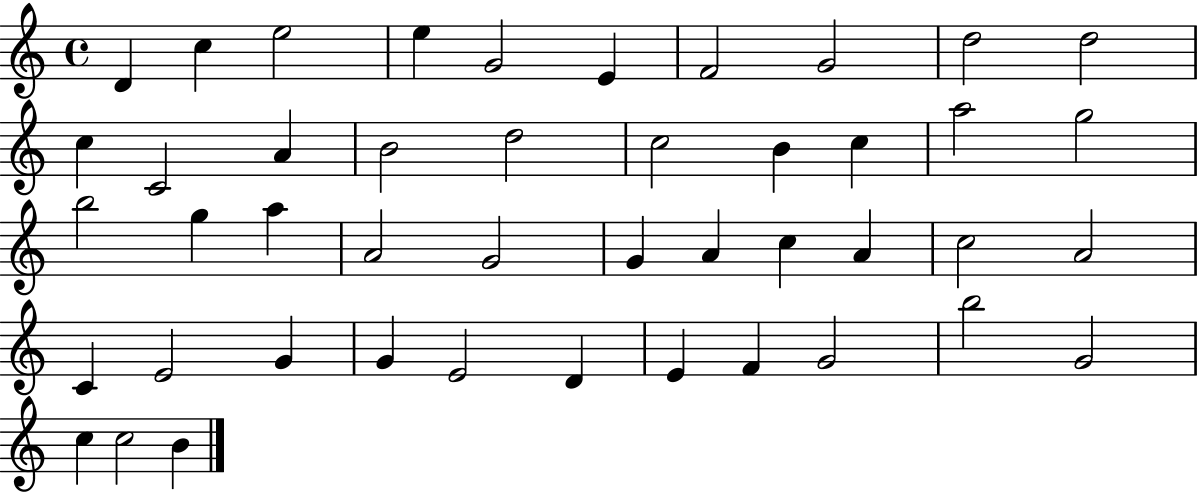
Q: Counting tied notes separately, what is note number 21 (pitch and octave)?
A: B5